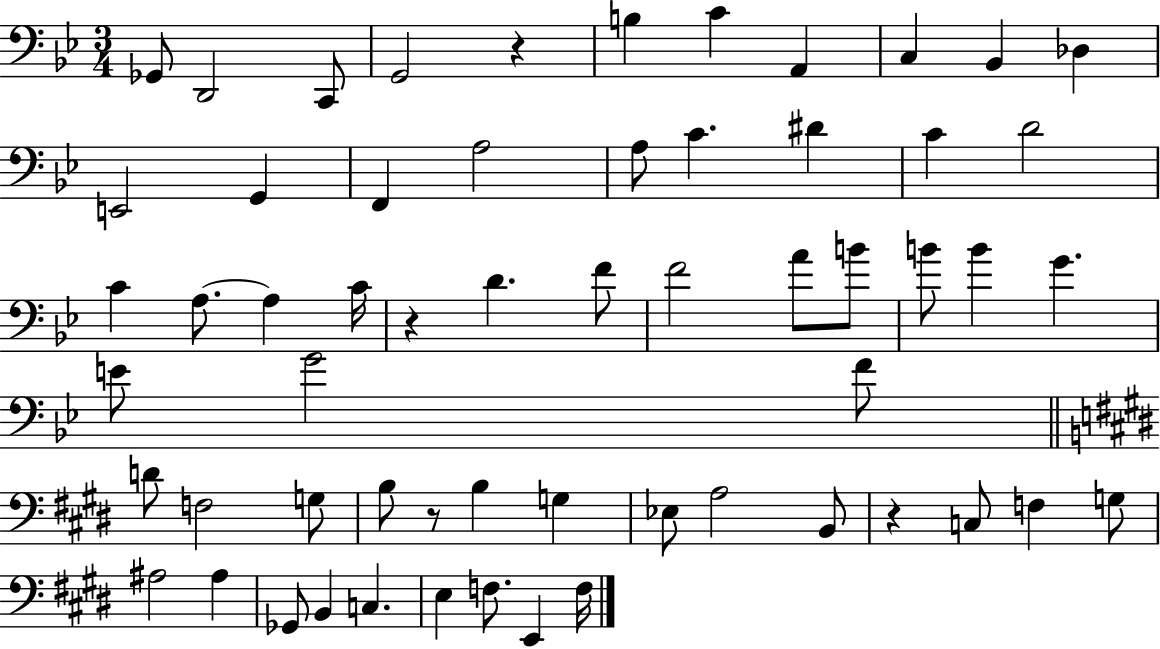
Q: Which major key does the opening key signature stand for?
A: Bb major